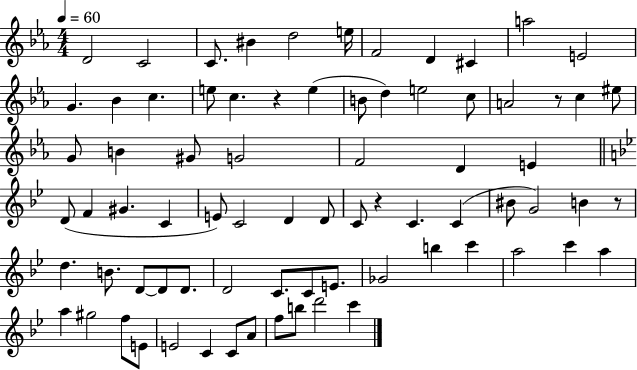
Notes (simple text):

D4/h C4/h C4/e. B#4/q D5/h E5/s F4/h D4/q C#4/q A5/h E4/h G4/q. Bb4/q C5/q. E5/e C5/q. R/q E5/q B4/e D5/q E5/h C5/e A4/h R/e C5/q E#5/e G4/e B4/q G#4/e G4/h F4/h D4/q E4/q D4/e F4/q G#4/q. C4/q E4/e C4/h D4/q D4/e C4/e R/q C4/q. C4/q B#4/e G4/h B4/q R/e D5/q. B4/e. D4/e D4/e D4/e. D4/h C4/e. C4/e E4/e. Gb4/h B5/q C6/q A5/h C6/q A5/q A5/q G#5/h F5/e E4/e E4/h C4/q C4/e A4/e F5/e B5/e D6/h C6/q